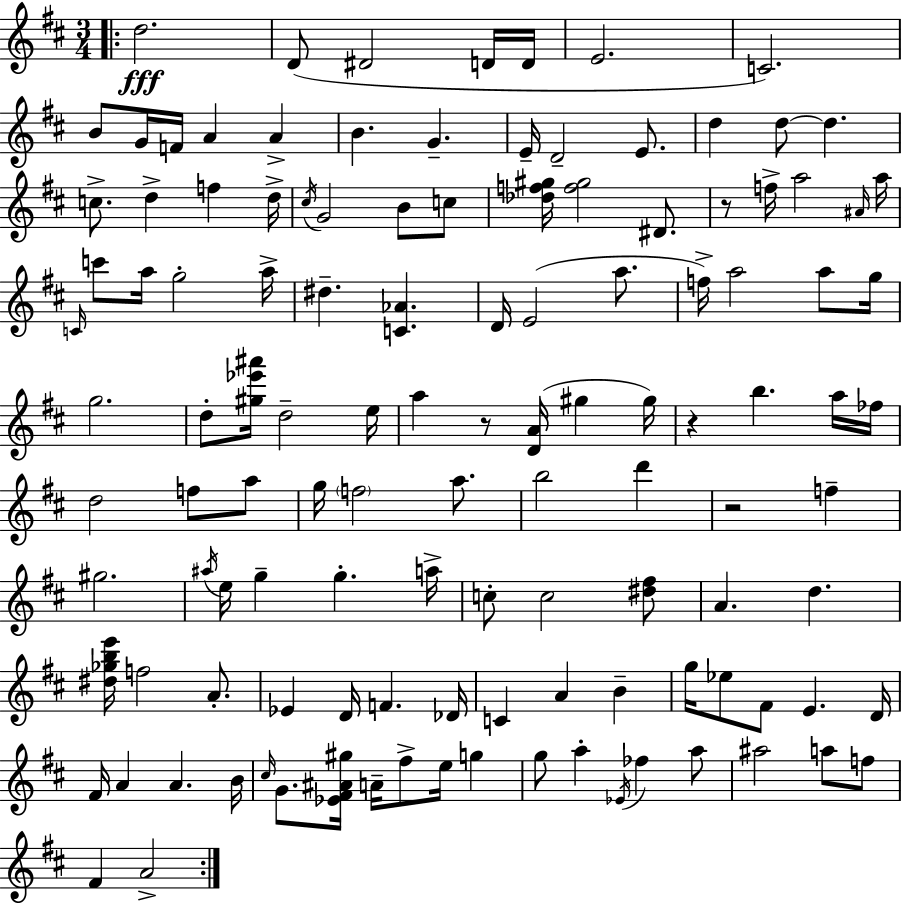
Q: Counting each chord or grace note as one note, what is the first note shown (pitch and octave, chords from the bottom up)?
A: D5